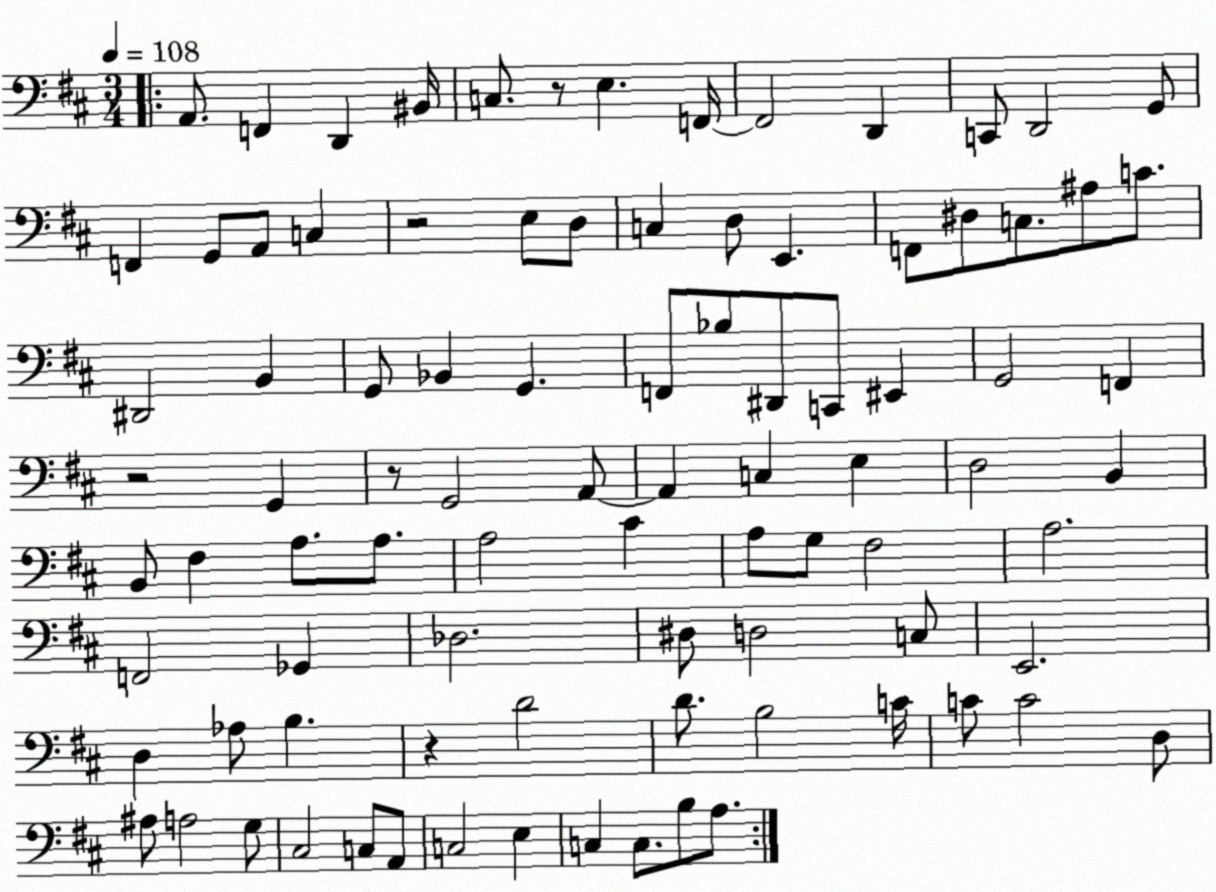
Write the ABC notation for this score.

X:1
T:
M:3/4
L:1/8
Q:1/4=108
K:D clef=bass
|: A,,3/2 =F,,2 D,,2 ^B,,/2 | =C,3/2 z E,3 =F,,/2- | =F,,4 D,,2 | =C,, D,,4 G,, |
=F,,2 G,, A,, =C,2 | z4 E, D, | =C,2 D, E,,3 | =F,, ^D, =C,3/2 ^A, =C3/2 |
^D,,4 B,,2 | G,, _B,,2 G,,3 | =F,, _B, ^D,, =C,, ^E,,2 | G,,4 =F,,2 |
z4 G,,2 | z G,,4 A,,- | A,,2 =C,2 E,2 | D,4 B,,2 |
B,, F,2 A,3/2 A,3/2 | A,4 C2 | A, G, F,4 | A,6 |
=F,,4 _G,,2 | _D,6 | ^D, =D,4 =C, | E,,6 |
D,2 _A, B,3 | z2 D4 | D3/2 B,4 =C/2 | =C =C4 D, |
^A, =A,4 G, | C,4 =C, A,, | =C,4 E,2 | =C,2 =C,3/2 B, A,3/2 :|